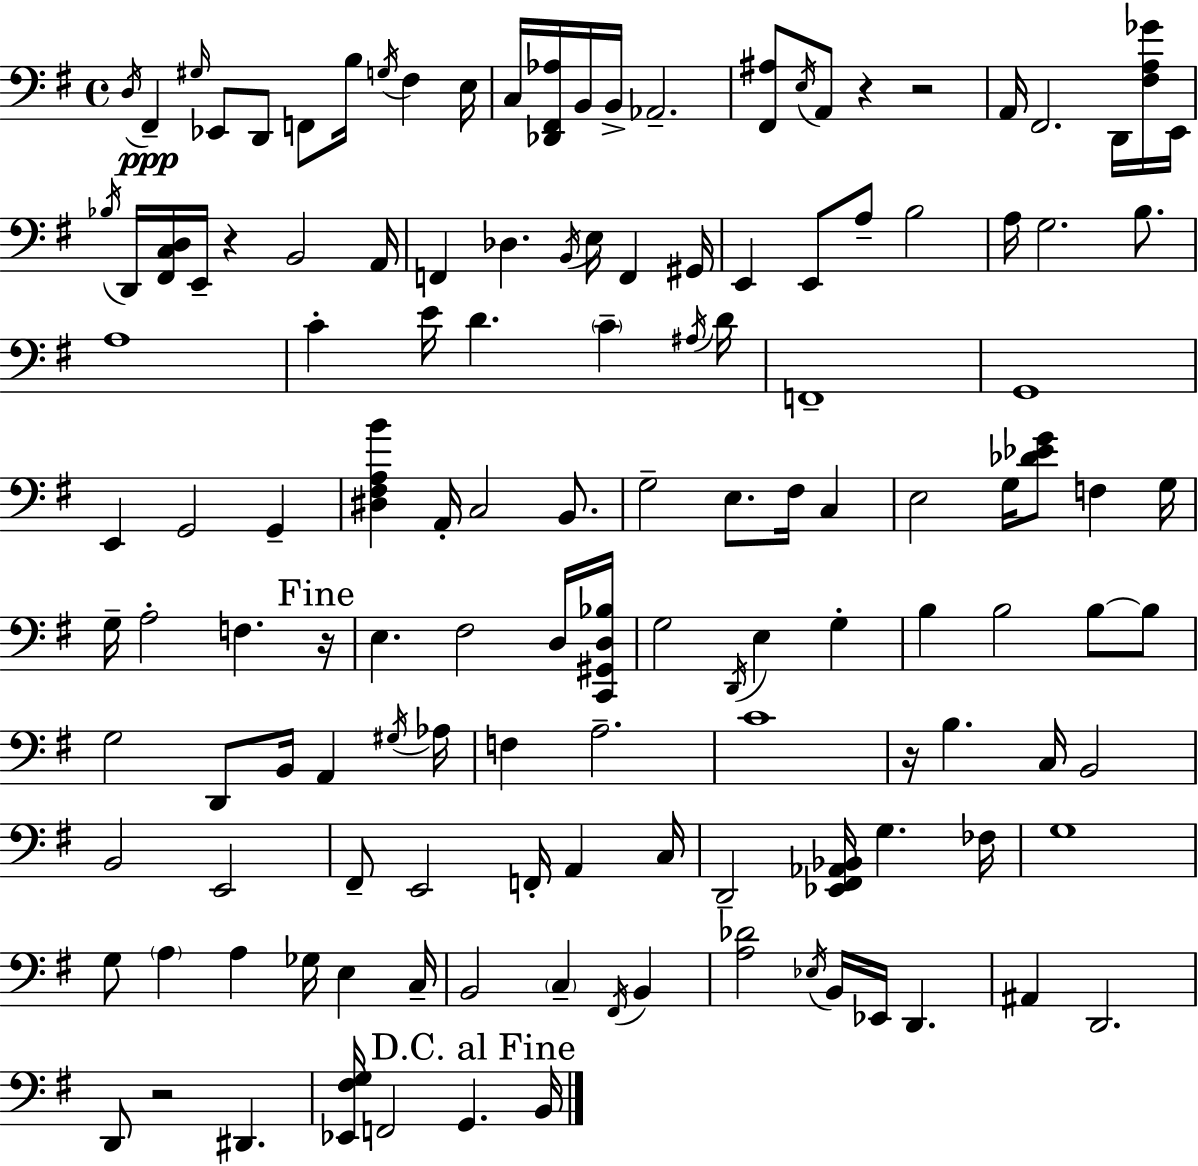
{D3/s} F#2/q {G#3/s} Eb2/e D2/e F2/e B3/s {G3/s} F#3/q E3/s C3/s [Db2,F#2,Ab3]/s B2/s B2/s Ab2/h. [F#2,A#3]/e {E3/s} A2/e R/q R/h A2/s F#2/h. D2/s [F#3,A3,Gb4]/s E2/s {Bb3/s} D2/s [F#2,C3,D3]/s E2/s R/q B2/h A2/s F2/q Db3/q. {B2/s} E3/s F2/q G#2/s E2/q E2/e A3/e B3/h A3/s G3/h. B3/e. A3/w C4/q E4/s D4/q. C4/q {A#3/s} D4/s F2/w G2/w E2/q G2/h G2/q [D#3,F#3,A3,B4]/q A2/s C3/h B2/e. G3/h E3/e. F#3/s C3/q E3/h G3/s [Db4,Eb4,G4]/e F3/q G3/s G3/s A3/h F3/q. R/s E3/q. F#3/h D3/s [C2,G#2,D3,Bb3]/s G3/h {D2/s} E3/q G3/q B3/q B3/h B3/e B3/e G3/h D2/e B2/s A2/q {G#3/s} Ab3/s F3/q A3/h. C4/w R/s B3/q. C3/s B2/h B2/h E2/h F#2/e E2/h F2/s A2/q C3/s D2/h [Eb2,F#2,Ab2,Bb2]/s G3/q. Fb3/s G3/w G3/e A3/q A3/q Gb3/s E3/q C3/s B2/h C3/q {F#2/s} B2/q [A3,Db4]/h {Eb3/s} B2/s Eb2/s D2/q. A#2/q D2/h. D2/e R/h D#2/q. [Eb2,F#3,G3]/s F2/h G2/q. B2/s